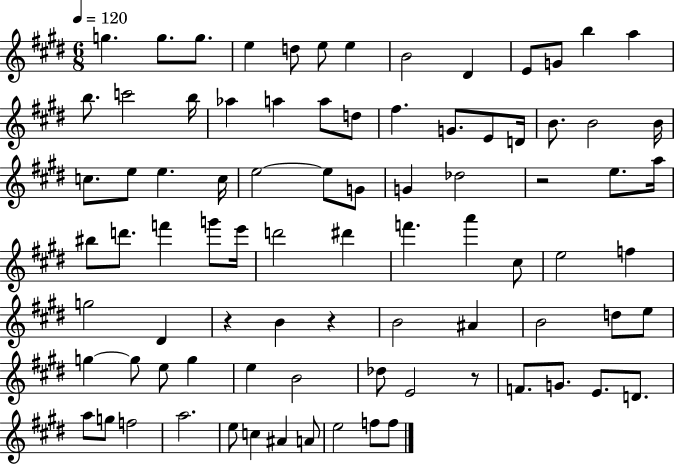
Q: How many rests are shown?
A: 4